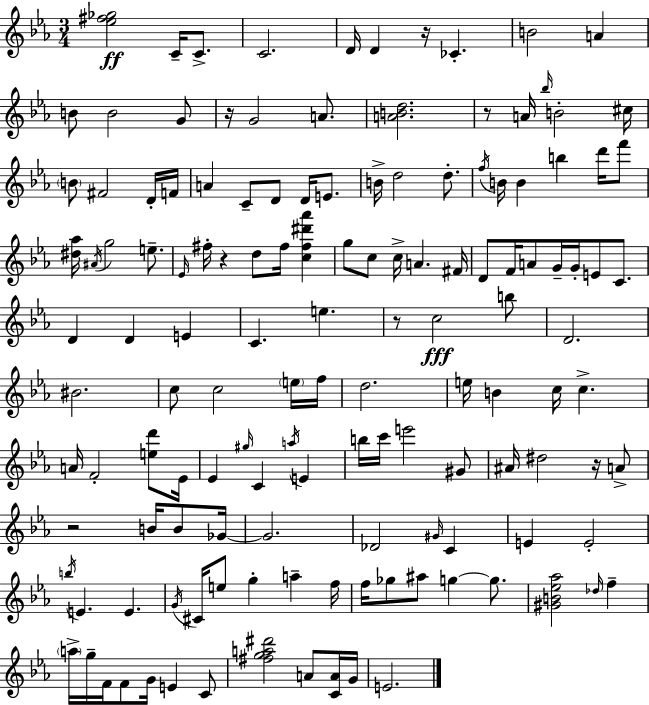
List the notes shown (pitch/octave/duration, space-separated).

[Eb5,F#5,Gb5]/h C4/s C4/e. C4/h. D4/s D4/q R/s Cb4/q. B4/h A4/q B4/e B4/h G4/e R/s G4/h A4/e. [A4,B4,D5]/h. R/e A4/s {Bb5/s} B4/h C#5/s B4/e F#4/h D4/s F4/s A4/q C4/e D4/e D4/s E4/e. B4/s D5/h D5/e. {F5/s} B4/s B4/q B5/q D6/s F6/e [D#5,Ab5]/s {A#4/s} G5/h E5/e. {Eb4/s} F#5/s R/q D5/e F#5/s [C5,F#5,D#6,Ab6]/q G5/e C5/e C5/s A4/q. F#4/s D4/e F4/s A4/e G4/s G4/s E4/e C4/e. D4/q D4/q E4/q C4/q. E5/q. R/e C5/h B5/e D4/h. B#4/h. C5/e C5/h E5/s F5/s D5/h. E5/s B4/q C5/s C5/q. A4/s F4/h [E5,D6]/e Eb4/s Eb4/q {G#5/s} C4/q {A5/s} E4/q B5/s C6/s E6/h G#4/e A#4/s D#5/h R/s A4/e R/h B4/s B4/e Gb4/s Gb4/h. Db4/h {G#4/s} C4/q E4/q E4/h {B5/s} E4/q. E4/q. {G4/s} C#4/s E5/e G5/q A5/q F5/s F5/s Gb5/e A#5/e G5/q G5/e. [G#4,B4,Eb5,Ab5]/h {Db5/s} F5/q A5/s G5/s F4/s F4/e G4/s E4/q C4/e [F#5,G5,A5,D#6]/h A4/e [C4,A4]/s G4/s E4/h.